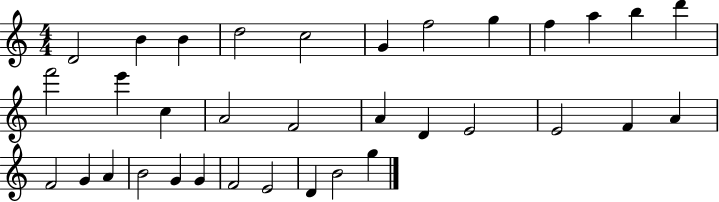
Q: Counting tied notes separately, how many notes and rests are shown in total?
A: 34